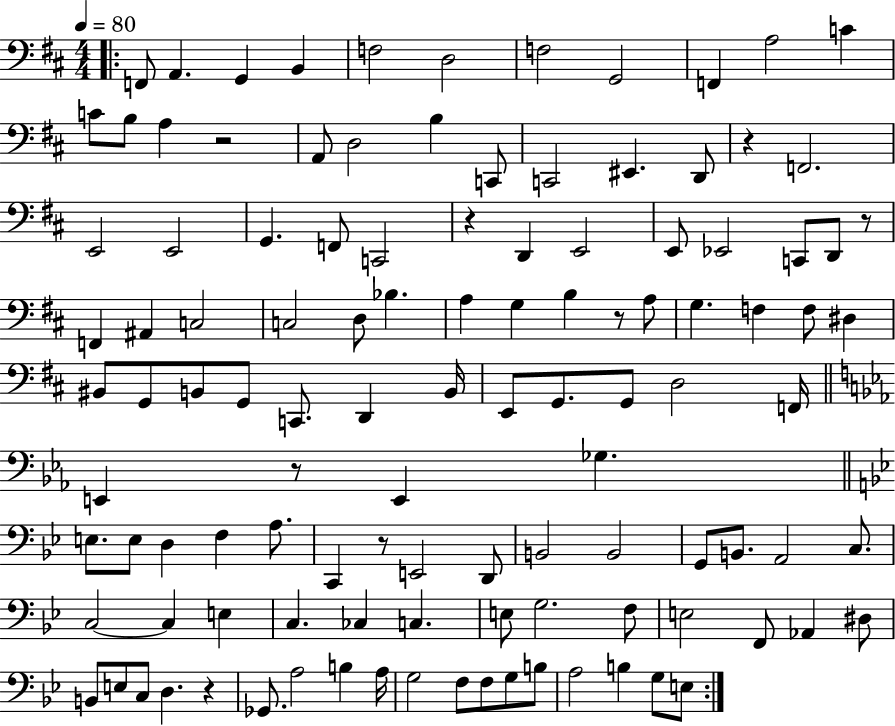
{
  \clef bass
  \numericTimeSignature
  \time 4/4
  \key d \major
  \tempo 4 = 80
  \repeat volta 2 { \bar ".|:" f,8 a,4. g,4 b,4 | f2 d2 | f2 g,2 | f,4 a2 c'4 | \break c'8 b8 a4 r2 | a,8 d2 b4 c,8 | c,2 eis,4. d,8 | r4 f,2. | \break e,2 e,2 | g,4. f,8 c,2 | r4 d,4 e,2 | e,8 ees,2 c,8 d,8 r8 | \break f,4 ais,4 c2 | c2 d8 bes4. | a4 g4 b4 r8 a8 | g4. f4 f8 dis4 | \break bis,8 g,8 b,8 g,8 c,8. d,4 b,16 | e,8 g,8. g,8 d2 f,16 | \bar "||" \break \key c \minor e,4 r8 e,4 ges4. | \bar "||" \break \key g \minor e8. e8 d4 f4 a8. | c,4 r8 e,2 d,8 | b,2 b,2 | g,8 b,8. a,2 c8. | \break c2~ c4 e4 | c4. ces4 c4. | e8 g2. f8 | e2 f,8 aes,4 dis8 | \break b,8 e8 c8 d4. r4 | ges,8. a2 b4 a16 | g2 f8 f8 g8 b8 | a2 b4 g8 e8 | \break }
}